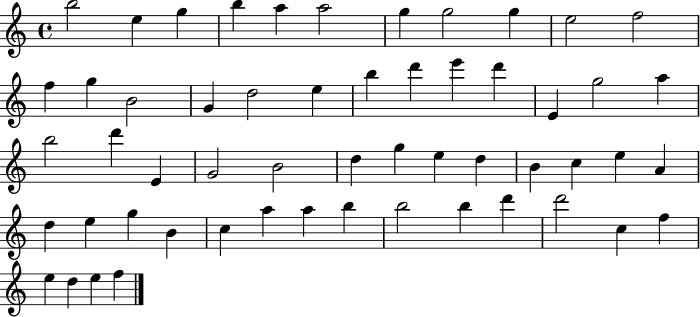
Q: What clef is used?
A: treble